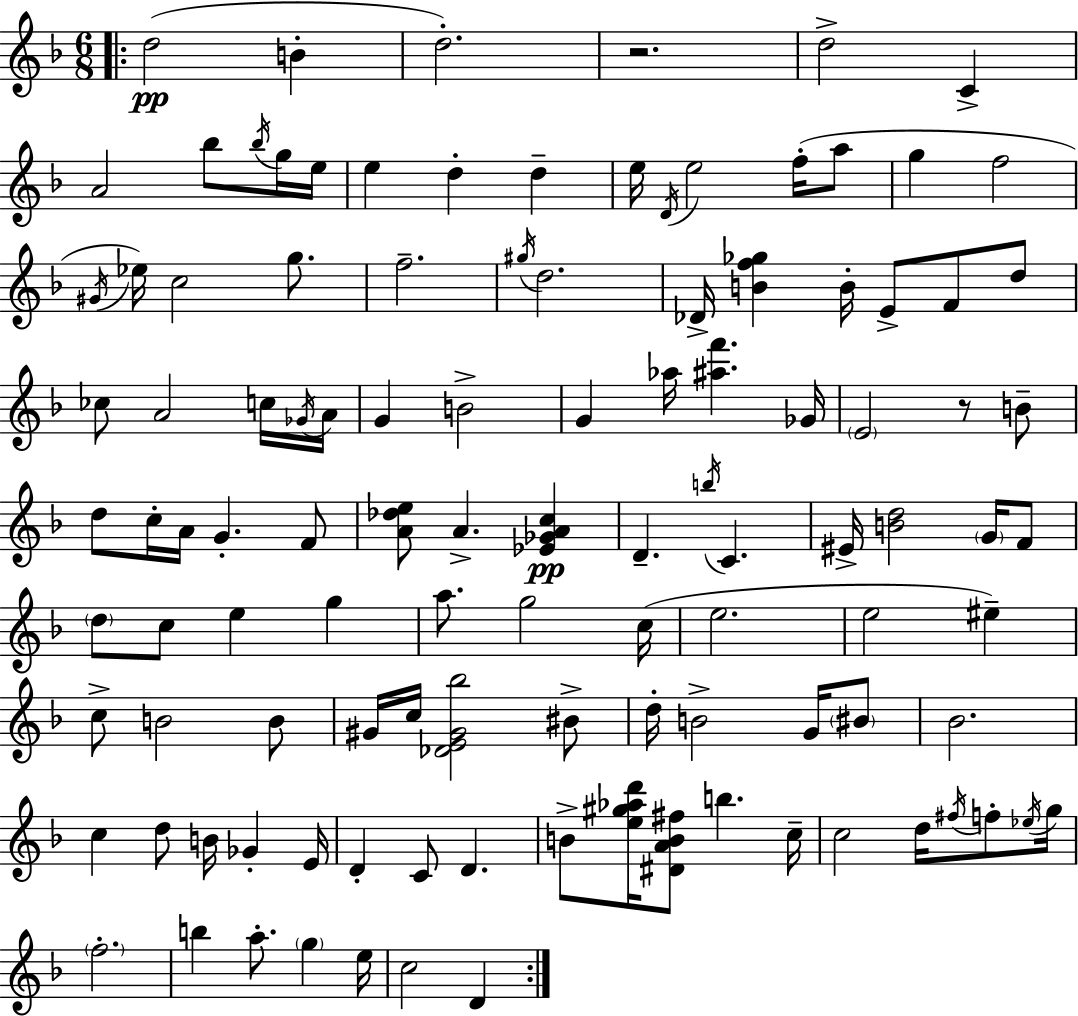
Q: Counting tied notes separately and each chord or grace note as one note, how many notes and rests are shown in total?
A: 111